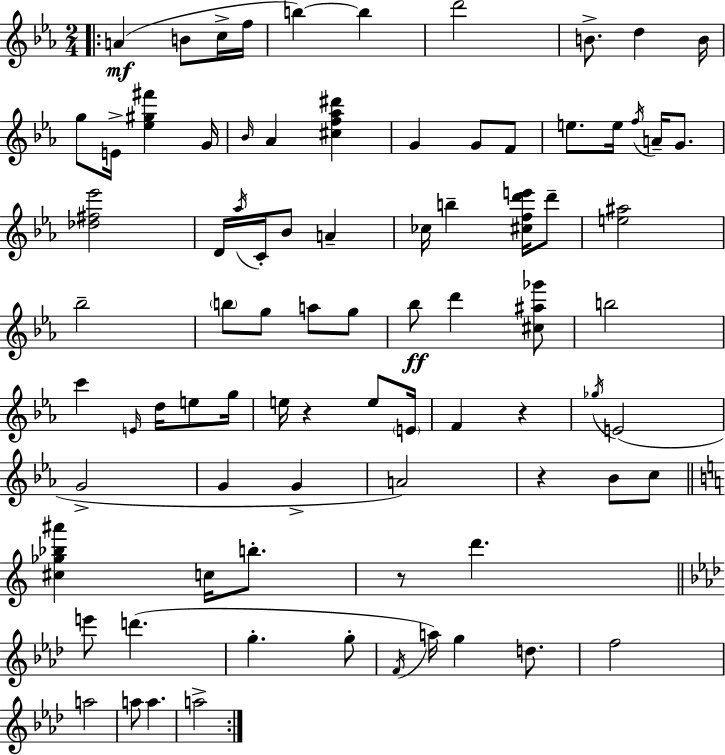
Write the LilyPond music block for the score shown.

{
  \clef treble
  \numericTimeSignature
  \time 2/4
  \key ees \major
  \repeat volta 2 { \bar ".|:" a'4(\mf b'8 c''16-> f''16 | b''4~) b''4 | d'''2 | b'8.-> d''4 b'16 | \break g''8 e'16-> <ees'' gis'' fis'''>4 g'16 | \grace { bes'16 } aes'4 <cis'' f'' aes'' dis'''>4 | g'4 g'8 f'8 | e''8. e''16 \acciaccatura { f''16 } a'16-- g'8. | \break <des'' fis'' ees'''>2 | d'16 \acciaccatura { aes''16 } c'16-. bes'8 a'4-- | ces''16 b''4-- <cis'' f'' d''' e'''>16 d'''8-- | <e'' ais''>2 | \break bes''2-- | \parenthesize b''8 g''8 a''8 g''8 | bes''8\ff d'''4 <cis'' ais'' ges'''>8 | b''2 | \break c'''4 \grace { e'16 } d''16 e''8 g''16 | e''16 r4 e''8 \parenthesize e'16 | f'4 r4 | \acciaccatura { ges''16 }( e'2 | \break g'2-> | g'4 g'4-> | a'2) | r4 bes'8 c''8 | \break \bar "||" \break \key c \major <cis'' ges'' bes'' ais'''>4 c''16 b''8.-. | r8 d'''4. | \bar "||" \break \key f \minor e'''8 d'''4.( | g''4.-. g''8-. | \acciaccatura { f'16 } a''16) g''4 d''8. | f''2 | \break a''2 | a''8 a''4. | a''2-> | }
}